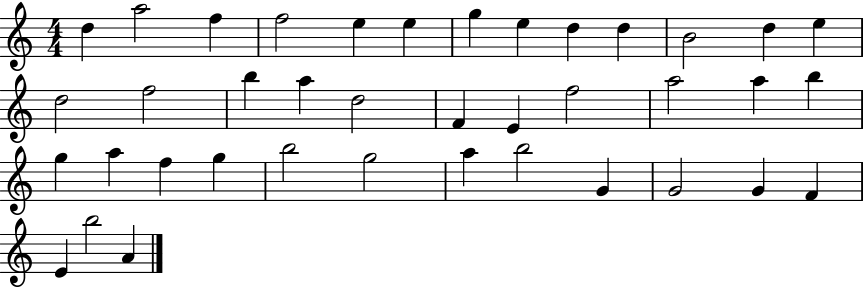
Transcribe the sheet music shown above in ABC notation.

X:1
T:
M:4/4
L:1/8
K:C
d2 a4 f2 | f4 e2 e2 | g2 e2 d2 d2 | B4 d2 e2 |
d4 f4 | b2 a2 d4 | F2 E2 f4 | a4 a2 b2 |
g2 a2 f2 g2 | b4 g4 | a2 b4 G2 | G4 G2 F2 |
E2 b4 A2 |]